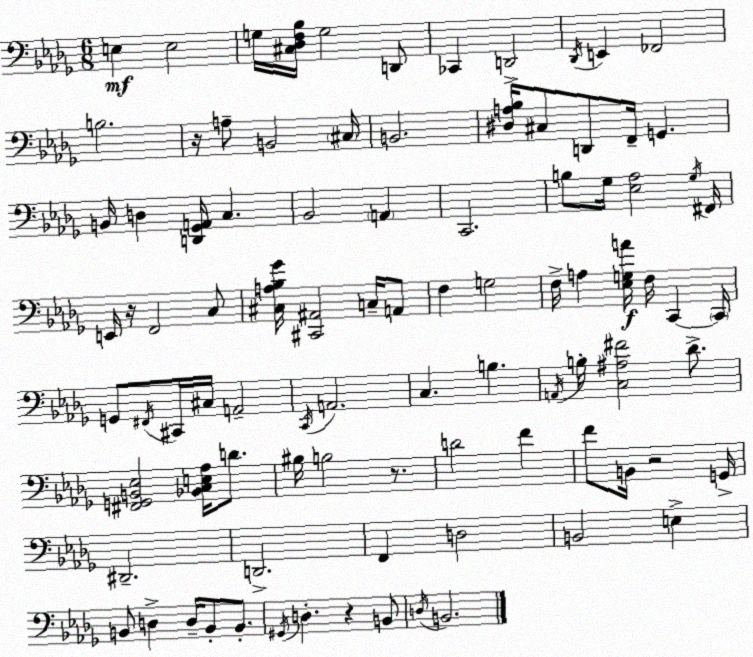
X:1
T:
M:6/8
L:1/8
K:Bbm clef=bass
!mf!=E,2 =E,4 | =G,/2 [^C,D,F,B,]/2 =G,4 =D,, | _C,,2 !accent!=D,,4 | {/D,,/2} =E,,2 _F,,4 |
=B,6 | z/2 !tenuto!=A, =B,,4 ^C,/2 | =B,,6 | [^D,=A,B,]/2 ^C, =D,, !tenuto!F,,/2 =G,,3 |
=B,,/2 =D,2 [=D,,G,,=A,,]/2 C,3 | B,,4 =A,,2 | C,,6 | =B, G,/2 [E,A,]4 {/G,/2} ^F,,/2 |
=E,,/2 z/2 F,,4 C, | [^C,=A,B,G]/2 [^C,,^A,,]4 !tenuto!=C,/2 =A,, | F,2 =G,4 | !accent!F,/2 =A,2 !f![E,=G,=A]/2 F,/2 C,,2- C,,/2 |
=G,, {/^F,,/2} ^C,,/2 ^C,/2 !tenuto!=A,,4 | {/C,,/2} =A,,6 | C,3 =B,3 | {/=A,,/2} .=B,/2 [C,^A,^F]4 !accent!D3/2 |
[^F,,=G,,=B,,E,]4 [_B,,C,=E,A,]/2 =D3/2 | ^B,/2 =B,4 z3/2 | =D4 F2 | F =B,,/2 z4 !accent!=G,,/2 |
!tenuto!^D,,6 | !accent!=D,,6 | F,,2 =D,4 | =B,,4 !accent!=E,2 |
=B,, !accent!=D,2 !tenuto!=D,/2 .=B,, .=B,,3/2 | {/^G,,/2} .=D,3 z2 =B,, | {/=D,/2} =B,,6 |]